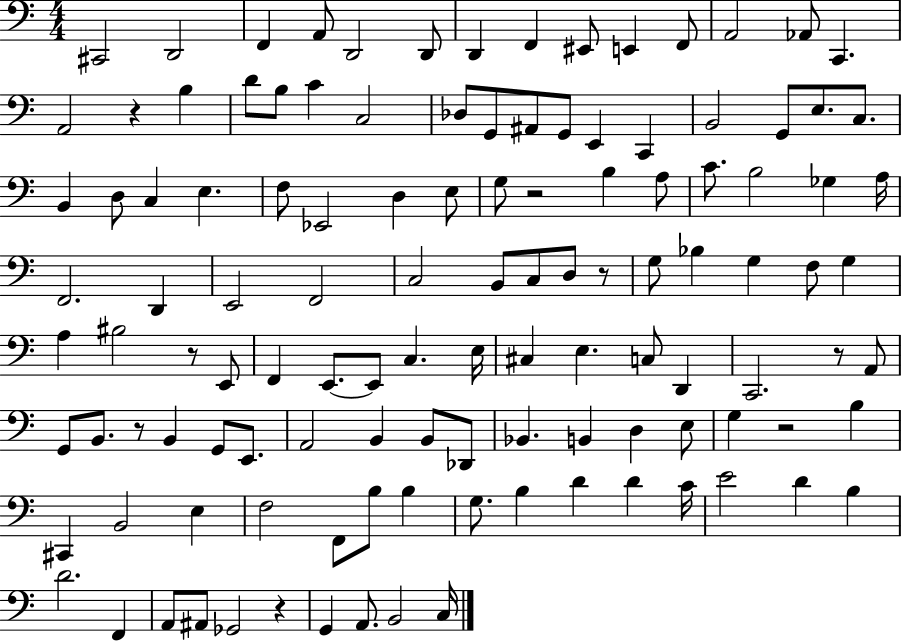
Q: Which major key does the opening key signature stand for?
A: C major